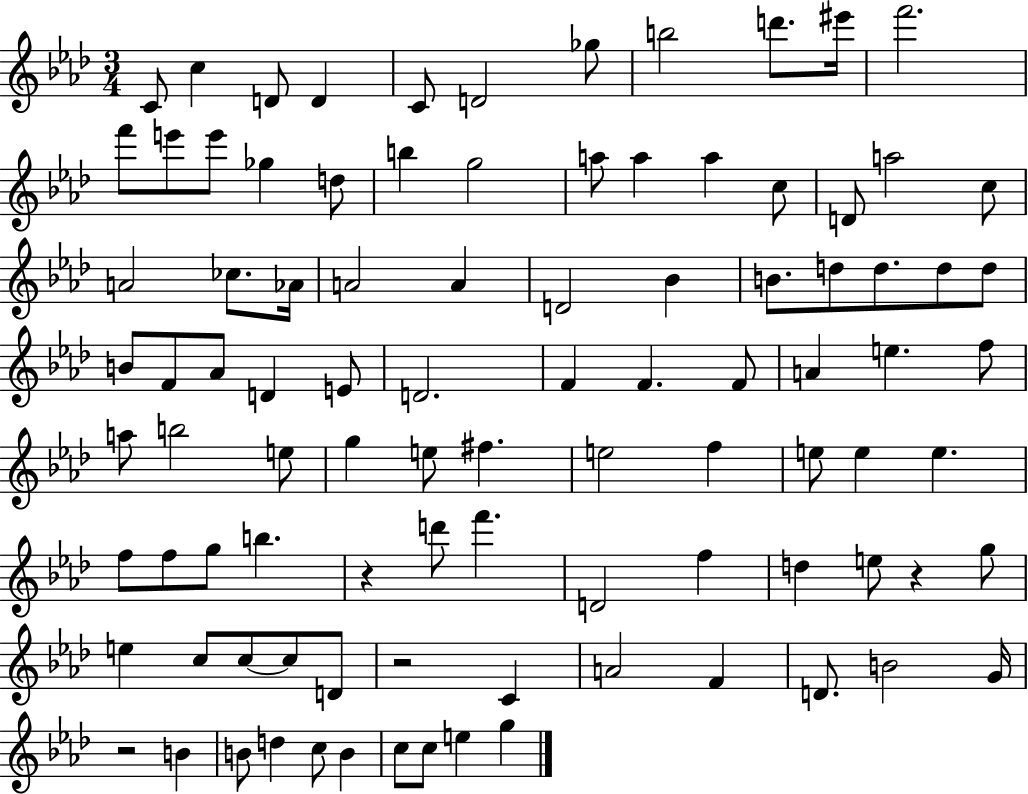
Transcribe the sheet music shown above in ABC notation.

X:1
T:
M:3/4
L:1/8
K:Ab
C c2 =D =D2 | C =D4 _g | =b4 =d'3/2 ^e'/2 | f'6 |
f' =e' =e' _g2 =d | =b2 g4 | =a =a2 =a2 c | =D =a4 c |
=A4 _c3/2 _A/2 | =A4 =A2 | =D4 B2 | =B3/2 =d =d3/2 =d =d |
=B F A =D2 =E | =D6 | F2 F3 F | =A2 =e3 f |
=a =b4 =e | g2 =e ^f3 | =e4 f2 | =e =e2 =e3 |
f f g =b3 | z2 =d' f'3 | =D4 f2 | =d2 =e z2 g |
=e2 c c- c =D | z4 C2 | =A4 F2 | =D3/2 =B4 G/2 |
z4 =B2 | =B =d2 c =B2 | c c =e2 g2 |]